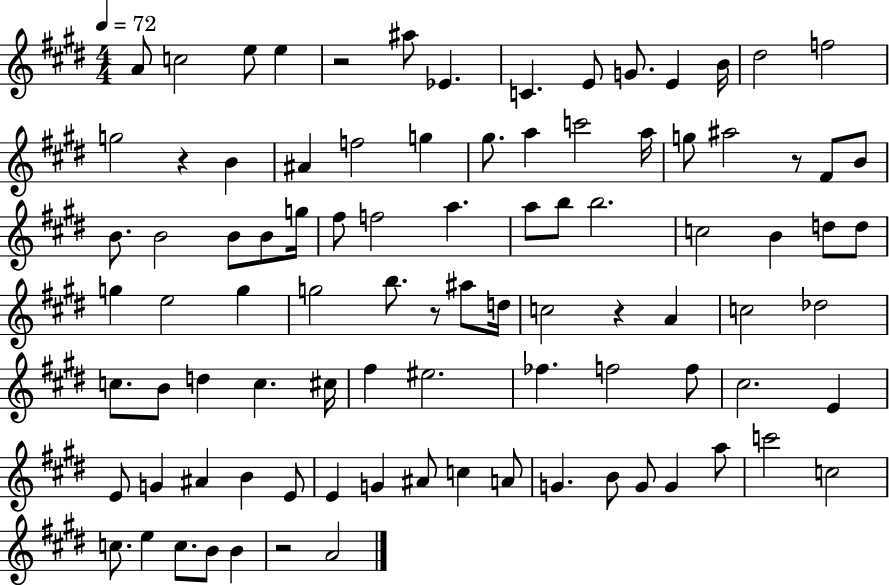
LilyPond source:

{
  \clef treble
  \numericTimeSignature
  \time 4/4
  \key e \major
  \tempo 4 = 72
  a'8 c''2 e''8 e''4 | r2 ais''8 ees'4. | c'4. e'8 g'8. e'4 b'16 | dis''2 f''2 | \break g''2 r4 b'4 | ais'4 f''2 g''4 | gis''8. a''4 c'''2 a''16 | g''8 ais''2 r8 fis'8 b'8 | \break b'8. b'2 b'8 b'8 g''16 | fis''8 f''2 a''4. | a''8 b''8 b''2. | c''2 b'4 d''8 d''8 | \break g''4 e''2 g''4 | g''2 b''8. r8 ais''8 d''16 | c''2 r4 a'4 | c''2 des''2 | \break c''8. b'8 d''4 c''4. cis''16 | fis''4 eis''2. | fes''4. f''2 f''8 | cis''2. e'4 | \break e'8 g'4 ais'4 b'4 e'8 | e'4 g'4 ais'8 c''4 a'8 | g'4. b'8 g'8 g'4 a''8 | c'''2 c''2 | \break c''8. e''4 c''8. b'8 b'4 | r2 a'2 | \bar "|."
}